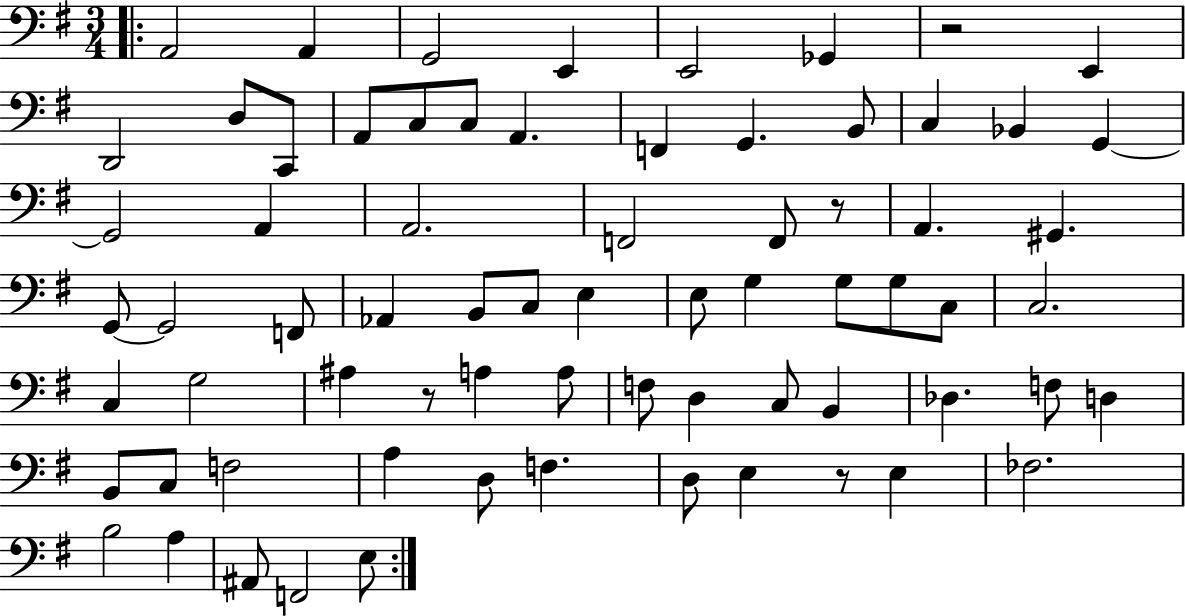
A2/h A2/q G2/h E2/q E2/h Gb2/q R/h E2/q D2/h D3/e C2/e A2/e C3/e C3/e A2/q. F2/q G2/q. B2/e C3/q Bb2/q G2/q G2/h A2/q A2/h. F2/h F2/e R/e A2/q. G#2/q. G2/e G2/h F2/e Ab2/q B2/e C3/e E3/q E3/e G3/q G3/e G3/e C3/e C3/h. C3/q G3/h A#3/q R/e A3/q A3/e F3/e D3/q C3/e B2/q Db3/q. F3/e D3/q B2/e C3/e F3/h A3/q D3/e F3/q. D3/e E3/q R/e E3/q Fb3/h. B3/h A3/q A#2/e F2/h E3/e